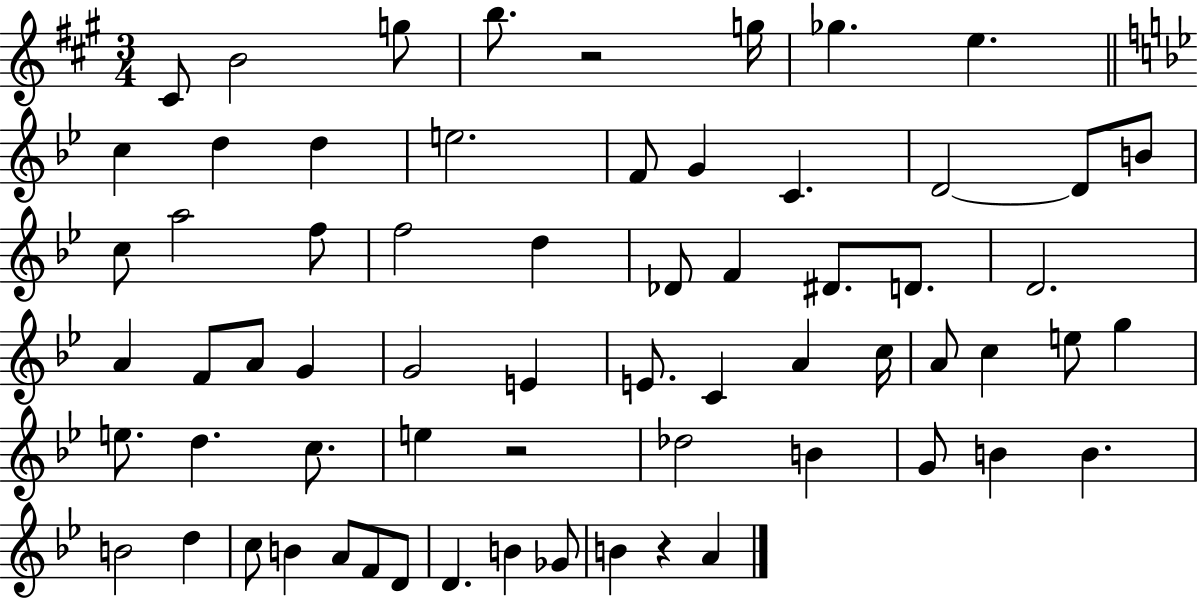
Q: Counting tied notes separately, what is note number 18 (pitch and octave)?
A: C5